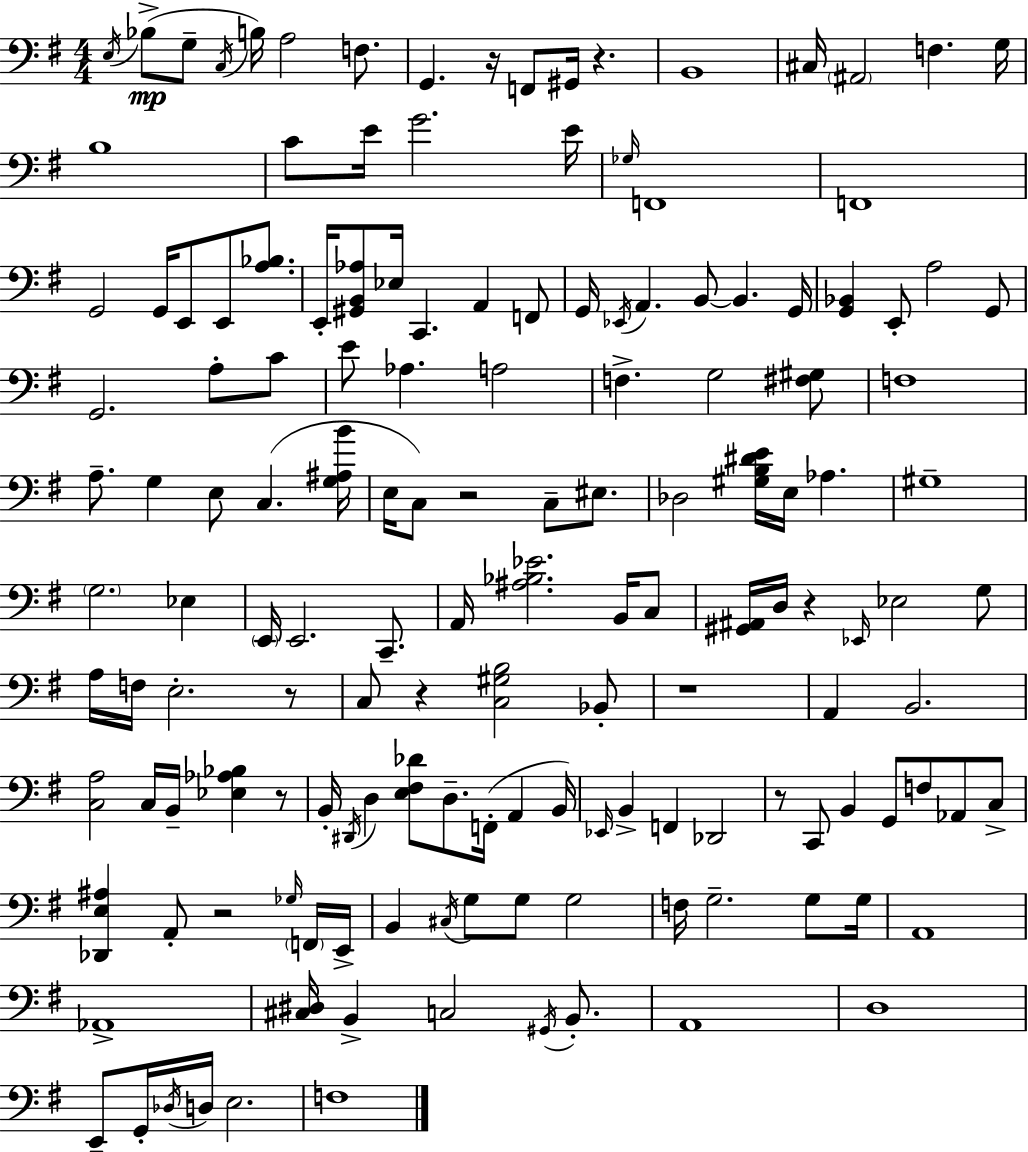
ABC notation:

X:1
T:
M:4/4
L:1/8
K:Em clef=bass
{/E,/2} (!mp!!accent!_B, !tenuto!G, {/C,/2} =B,/2) A,4 =F,3/2 | G,,3 z/2 =F,, ^G,,/2 z3 | B,,8 | ^C,/2 ^A,,4 =F,3 G,/2 |
B,8 | C E/2 G6 E/2 | {_G,/2} =F,,8 | =F,,8 |
G,,4 G,,/2 E,, E,, [A,_B,]3/2 | .E,,/2 [^G,,B,,_A,] _E,/2 C,,3 =A,,2 =F,, | G,,/2 {/_E,,/2} A,,3 B,,- B,,3 G,,/2 | [G,,_B,,]2 .E,, A,4 G,, |
G,,6 .A, C | E _A,3 =A,4 | !accent!=F,3 G,4 [^F,^G,] | =F,8 |
!tenuto!A,3/2 G,2 E, (C,3 [G,^A,B]/2 | E,/2 C,) z4 !tenuto!C, ^E,3/2 | _D,4 [^G,B,^DE]/2 E,/2 _A,3 | !tenuto!^G,8 |
G,6 _E,2 | E,,/2 E,,6 !tenuto!C,,3/2 | A,,/2 [^A,_B,_E]6 =B,,/2 C, | [^G,,^A,,]/2 D,/2 z2 {_E,,/2} _E,4 =G, |
A,/2 =F,/2 .E,6 z | C, z2 [C,^G,B,]4 ._B,, | z8 | A,,2 B,,6 |
[C,A,]4 C,/2 !tenuto!B,,/2 [_E,_A,_B,]2 z | .B,,/2 {/^D,,/2} =D,2 [E,F,_D] !tenuto!=D,3/2 (.=F,,/2 A,,2 B,,/2) | {_E,,/2} !accent!B,,2 =F,,2 _D,,4 | z C,, B,,2 G,, =F, _A,, !accent!C, |
[_D,,E,^A,]2 .=A,, z4 {_G,/2} =F,,/2 !accent!E,,/2 | B,,2 {/^C,/2} G, G, G,4 | =F,/2 !tenuto!G,6 G, G,/2 | A,,8 |
!accent!_A,,8 | [^C,^D,]/2 !accent!B,,2 =C,4 {/^G,,/2} .B,,3/2 | A,,8 | D,8 |
!tenuto!E,, .G,,/2 {/_D,/2} =D,/2 E,6 | =F,8 |]